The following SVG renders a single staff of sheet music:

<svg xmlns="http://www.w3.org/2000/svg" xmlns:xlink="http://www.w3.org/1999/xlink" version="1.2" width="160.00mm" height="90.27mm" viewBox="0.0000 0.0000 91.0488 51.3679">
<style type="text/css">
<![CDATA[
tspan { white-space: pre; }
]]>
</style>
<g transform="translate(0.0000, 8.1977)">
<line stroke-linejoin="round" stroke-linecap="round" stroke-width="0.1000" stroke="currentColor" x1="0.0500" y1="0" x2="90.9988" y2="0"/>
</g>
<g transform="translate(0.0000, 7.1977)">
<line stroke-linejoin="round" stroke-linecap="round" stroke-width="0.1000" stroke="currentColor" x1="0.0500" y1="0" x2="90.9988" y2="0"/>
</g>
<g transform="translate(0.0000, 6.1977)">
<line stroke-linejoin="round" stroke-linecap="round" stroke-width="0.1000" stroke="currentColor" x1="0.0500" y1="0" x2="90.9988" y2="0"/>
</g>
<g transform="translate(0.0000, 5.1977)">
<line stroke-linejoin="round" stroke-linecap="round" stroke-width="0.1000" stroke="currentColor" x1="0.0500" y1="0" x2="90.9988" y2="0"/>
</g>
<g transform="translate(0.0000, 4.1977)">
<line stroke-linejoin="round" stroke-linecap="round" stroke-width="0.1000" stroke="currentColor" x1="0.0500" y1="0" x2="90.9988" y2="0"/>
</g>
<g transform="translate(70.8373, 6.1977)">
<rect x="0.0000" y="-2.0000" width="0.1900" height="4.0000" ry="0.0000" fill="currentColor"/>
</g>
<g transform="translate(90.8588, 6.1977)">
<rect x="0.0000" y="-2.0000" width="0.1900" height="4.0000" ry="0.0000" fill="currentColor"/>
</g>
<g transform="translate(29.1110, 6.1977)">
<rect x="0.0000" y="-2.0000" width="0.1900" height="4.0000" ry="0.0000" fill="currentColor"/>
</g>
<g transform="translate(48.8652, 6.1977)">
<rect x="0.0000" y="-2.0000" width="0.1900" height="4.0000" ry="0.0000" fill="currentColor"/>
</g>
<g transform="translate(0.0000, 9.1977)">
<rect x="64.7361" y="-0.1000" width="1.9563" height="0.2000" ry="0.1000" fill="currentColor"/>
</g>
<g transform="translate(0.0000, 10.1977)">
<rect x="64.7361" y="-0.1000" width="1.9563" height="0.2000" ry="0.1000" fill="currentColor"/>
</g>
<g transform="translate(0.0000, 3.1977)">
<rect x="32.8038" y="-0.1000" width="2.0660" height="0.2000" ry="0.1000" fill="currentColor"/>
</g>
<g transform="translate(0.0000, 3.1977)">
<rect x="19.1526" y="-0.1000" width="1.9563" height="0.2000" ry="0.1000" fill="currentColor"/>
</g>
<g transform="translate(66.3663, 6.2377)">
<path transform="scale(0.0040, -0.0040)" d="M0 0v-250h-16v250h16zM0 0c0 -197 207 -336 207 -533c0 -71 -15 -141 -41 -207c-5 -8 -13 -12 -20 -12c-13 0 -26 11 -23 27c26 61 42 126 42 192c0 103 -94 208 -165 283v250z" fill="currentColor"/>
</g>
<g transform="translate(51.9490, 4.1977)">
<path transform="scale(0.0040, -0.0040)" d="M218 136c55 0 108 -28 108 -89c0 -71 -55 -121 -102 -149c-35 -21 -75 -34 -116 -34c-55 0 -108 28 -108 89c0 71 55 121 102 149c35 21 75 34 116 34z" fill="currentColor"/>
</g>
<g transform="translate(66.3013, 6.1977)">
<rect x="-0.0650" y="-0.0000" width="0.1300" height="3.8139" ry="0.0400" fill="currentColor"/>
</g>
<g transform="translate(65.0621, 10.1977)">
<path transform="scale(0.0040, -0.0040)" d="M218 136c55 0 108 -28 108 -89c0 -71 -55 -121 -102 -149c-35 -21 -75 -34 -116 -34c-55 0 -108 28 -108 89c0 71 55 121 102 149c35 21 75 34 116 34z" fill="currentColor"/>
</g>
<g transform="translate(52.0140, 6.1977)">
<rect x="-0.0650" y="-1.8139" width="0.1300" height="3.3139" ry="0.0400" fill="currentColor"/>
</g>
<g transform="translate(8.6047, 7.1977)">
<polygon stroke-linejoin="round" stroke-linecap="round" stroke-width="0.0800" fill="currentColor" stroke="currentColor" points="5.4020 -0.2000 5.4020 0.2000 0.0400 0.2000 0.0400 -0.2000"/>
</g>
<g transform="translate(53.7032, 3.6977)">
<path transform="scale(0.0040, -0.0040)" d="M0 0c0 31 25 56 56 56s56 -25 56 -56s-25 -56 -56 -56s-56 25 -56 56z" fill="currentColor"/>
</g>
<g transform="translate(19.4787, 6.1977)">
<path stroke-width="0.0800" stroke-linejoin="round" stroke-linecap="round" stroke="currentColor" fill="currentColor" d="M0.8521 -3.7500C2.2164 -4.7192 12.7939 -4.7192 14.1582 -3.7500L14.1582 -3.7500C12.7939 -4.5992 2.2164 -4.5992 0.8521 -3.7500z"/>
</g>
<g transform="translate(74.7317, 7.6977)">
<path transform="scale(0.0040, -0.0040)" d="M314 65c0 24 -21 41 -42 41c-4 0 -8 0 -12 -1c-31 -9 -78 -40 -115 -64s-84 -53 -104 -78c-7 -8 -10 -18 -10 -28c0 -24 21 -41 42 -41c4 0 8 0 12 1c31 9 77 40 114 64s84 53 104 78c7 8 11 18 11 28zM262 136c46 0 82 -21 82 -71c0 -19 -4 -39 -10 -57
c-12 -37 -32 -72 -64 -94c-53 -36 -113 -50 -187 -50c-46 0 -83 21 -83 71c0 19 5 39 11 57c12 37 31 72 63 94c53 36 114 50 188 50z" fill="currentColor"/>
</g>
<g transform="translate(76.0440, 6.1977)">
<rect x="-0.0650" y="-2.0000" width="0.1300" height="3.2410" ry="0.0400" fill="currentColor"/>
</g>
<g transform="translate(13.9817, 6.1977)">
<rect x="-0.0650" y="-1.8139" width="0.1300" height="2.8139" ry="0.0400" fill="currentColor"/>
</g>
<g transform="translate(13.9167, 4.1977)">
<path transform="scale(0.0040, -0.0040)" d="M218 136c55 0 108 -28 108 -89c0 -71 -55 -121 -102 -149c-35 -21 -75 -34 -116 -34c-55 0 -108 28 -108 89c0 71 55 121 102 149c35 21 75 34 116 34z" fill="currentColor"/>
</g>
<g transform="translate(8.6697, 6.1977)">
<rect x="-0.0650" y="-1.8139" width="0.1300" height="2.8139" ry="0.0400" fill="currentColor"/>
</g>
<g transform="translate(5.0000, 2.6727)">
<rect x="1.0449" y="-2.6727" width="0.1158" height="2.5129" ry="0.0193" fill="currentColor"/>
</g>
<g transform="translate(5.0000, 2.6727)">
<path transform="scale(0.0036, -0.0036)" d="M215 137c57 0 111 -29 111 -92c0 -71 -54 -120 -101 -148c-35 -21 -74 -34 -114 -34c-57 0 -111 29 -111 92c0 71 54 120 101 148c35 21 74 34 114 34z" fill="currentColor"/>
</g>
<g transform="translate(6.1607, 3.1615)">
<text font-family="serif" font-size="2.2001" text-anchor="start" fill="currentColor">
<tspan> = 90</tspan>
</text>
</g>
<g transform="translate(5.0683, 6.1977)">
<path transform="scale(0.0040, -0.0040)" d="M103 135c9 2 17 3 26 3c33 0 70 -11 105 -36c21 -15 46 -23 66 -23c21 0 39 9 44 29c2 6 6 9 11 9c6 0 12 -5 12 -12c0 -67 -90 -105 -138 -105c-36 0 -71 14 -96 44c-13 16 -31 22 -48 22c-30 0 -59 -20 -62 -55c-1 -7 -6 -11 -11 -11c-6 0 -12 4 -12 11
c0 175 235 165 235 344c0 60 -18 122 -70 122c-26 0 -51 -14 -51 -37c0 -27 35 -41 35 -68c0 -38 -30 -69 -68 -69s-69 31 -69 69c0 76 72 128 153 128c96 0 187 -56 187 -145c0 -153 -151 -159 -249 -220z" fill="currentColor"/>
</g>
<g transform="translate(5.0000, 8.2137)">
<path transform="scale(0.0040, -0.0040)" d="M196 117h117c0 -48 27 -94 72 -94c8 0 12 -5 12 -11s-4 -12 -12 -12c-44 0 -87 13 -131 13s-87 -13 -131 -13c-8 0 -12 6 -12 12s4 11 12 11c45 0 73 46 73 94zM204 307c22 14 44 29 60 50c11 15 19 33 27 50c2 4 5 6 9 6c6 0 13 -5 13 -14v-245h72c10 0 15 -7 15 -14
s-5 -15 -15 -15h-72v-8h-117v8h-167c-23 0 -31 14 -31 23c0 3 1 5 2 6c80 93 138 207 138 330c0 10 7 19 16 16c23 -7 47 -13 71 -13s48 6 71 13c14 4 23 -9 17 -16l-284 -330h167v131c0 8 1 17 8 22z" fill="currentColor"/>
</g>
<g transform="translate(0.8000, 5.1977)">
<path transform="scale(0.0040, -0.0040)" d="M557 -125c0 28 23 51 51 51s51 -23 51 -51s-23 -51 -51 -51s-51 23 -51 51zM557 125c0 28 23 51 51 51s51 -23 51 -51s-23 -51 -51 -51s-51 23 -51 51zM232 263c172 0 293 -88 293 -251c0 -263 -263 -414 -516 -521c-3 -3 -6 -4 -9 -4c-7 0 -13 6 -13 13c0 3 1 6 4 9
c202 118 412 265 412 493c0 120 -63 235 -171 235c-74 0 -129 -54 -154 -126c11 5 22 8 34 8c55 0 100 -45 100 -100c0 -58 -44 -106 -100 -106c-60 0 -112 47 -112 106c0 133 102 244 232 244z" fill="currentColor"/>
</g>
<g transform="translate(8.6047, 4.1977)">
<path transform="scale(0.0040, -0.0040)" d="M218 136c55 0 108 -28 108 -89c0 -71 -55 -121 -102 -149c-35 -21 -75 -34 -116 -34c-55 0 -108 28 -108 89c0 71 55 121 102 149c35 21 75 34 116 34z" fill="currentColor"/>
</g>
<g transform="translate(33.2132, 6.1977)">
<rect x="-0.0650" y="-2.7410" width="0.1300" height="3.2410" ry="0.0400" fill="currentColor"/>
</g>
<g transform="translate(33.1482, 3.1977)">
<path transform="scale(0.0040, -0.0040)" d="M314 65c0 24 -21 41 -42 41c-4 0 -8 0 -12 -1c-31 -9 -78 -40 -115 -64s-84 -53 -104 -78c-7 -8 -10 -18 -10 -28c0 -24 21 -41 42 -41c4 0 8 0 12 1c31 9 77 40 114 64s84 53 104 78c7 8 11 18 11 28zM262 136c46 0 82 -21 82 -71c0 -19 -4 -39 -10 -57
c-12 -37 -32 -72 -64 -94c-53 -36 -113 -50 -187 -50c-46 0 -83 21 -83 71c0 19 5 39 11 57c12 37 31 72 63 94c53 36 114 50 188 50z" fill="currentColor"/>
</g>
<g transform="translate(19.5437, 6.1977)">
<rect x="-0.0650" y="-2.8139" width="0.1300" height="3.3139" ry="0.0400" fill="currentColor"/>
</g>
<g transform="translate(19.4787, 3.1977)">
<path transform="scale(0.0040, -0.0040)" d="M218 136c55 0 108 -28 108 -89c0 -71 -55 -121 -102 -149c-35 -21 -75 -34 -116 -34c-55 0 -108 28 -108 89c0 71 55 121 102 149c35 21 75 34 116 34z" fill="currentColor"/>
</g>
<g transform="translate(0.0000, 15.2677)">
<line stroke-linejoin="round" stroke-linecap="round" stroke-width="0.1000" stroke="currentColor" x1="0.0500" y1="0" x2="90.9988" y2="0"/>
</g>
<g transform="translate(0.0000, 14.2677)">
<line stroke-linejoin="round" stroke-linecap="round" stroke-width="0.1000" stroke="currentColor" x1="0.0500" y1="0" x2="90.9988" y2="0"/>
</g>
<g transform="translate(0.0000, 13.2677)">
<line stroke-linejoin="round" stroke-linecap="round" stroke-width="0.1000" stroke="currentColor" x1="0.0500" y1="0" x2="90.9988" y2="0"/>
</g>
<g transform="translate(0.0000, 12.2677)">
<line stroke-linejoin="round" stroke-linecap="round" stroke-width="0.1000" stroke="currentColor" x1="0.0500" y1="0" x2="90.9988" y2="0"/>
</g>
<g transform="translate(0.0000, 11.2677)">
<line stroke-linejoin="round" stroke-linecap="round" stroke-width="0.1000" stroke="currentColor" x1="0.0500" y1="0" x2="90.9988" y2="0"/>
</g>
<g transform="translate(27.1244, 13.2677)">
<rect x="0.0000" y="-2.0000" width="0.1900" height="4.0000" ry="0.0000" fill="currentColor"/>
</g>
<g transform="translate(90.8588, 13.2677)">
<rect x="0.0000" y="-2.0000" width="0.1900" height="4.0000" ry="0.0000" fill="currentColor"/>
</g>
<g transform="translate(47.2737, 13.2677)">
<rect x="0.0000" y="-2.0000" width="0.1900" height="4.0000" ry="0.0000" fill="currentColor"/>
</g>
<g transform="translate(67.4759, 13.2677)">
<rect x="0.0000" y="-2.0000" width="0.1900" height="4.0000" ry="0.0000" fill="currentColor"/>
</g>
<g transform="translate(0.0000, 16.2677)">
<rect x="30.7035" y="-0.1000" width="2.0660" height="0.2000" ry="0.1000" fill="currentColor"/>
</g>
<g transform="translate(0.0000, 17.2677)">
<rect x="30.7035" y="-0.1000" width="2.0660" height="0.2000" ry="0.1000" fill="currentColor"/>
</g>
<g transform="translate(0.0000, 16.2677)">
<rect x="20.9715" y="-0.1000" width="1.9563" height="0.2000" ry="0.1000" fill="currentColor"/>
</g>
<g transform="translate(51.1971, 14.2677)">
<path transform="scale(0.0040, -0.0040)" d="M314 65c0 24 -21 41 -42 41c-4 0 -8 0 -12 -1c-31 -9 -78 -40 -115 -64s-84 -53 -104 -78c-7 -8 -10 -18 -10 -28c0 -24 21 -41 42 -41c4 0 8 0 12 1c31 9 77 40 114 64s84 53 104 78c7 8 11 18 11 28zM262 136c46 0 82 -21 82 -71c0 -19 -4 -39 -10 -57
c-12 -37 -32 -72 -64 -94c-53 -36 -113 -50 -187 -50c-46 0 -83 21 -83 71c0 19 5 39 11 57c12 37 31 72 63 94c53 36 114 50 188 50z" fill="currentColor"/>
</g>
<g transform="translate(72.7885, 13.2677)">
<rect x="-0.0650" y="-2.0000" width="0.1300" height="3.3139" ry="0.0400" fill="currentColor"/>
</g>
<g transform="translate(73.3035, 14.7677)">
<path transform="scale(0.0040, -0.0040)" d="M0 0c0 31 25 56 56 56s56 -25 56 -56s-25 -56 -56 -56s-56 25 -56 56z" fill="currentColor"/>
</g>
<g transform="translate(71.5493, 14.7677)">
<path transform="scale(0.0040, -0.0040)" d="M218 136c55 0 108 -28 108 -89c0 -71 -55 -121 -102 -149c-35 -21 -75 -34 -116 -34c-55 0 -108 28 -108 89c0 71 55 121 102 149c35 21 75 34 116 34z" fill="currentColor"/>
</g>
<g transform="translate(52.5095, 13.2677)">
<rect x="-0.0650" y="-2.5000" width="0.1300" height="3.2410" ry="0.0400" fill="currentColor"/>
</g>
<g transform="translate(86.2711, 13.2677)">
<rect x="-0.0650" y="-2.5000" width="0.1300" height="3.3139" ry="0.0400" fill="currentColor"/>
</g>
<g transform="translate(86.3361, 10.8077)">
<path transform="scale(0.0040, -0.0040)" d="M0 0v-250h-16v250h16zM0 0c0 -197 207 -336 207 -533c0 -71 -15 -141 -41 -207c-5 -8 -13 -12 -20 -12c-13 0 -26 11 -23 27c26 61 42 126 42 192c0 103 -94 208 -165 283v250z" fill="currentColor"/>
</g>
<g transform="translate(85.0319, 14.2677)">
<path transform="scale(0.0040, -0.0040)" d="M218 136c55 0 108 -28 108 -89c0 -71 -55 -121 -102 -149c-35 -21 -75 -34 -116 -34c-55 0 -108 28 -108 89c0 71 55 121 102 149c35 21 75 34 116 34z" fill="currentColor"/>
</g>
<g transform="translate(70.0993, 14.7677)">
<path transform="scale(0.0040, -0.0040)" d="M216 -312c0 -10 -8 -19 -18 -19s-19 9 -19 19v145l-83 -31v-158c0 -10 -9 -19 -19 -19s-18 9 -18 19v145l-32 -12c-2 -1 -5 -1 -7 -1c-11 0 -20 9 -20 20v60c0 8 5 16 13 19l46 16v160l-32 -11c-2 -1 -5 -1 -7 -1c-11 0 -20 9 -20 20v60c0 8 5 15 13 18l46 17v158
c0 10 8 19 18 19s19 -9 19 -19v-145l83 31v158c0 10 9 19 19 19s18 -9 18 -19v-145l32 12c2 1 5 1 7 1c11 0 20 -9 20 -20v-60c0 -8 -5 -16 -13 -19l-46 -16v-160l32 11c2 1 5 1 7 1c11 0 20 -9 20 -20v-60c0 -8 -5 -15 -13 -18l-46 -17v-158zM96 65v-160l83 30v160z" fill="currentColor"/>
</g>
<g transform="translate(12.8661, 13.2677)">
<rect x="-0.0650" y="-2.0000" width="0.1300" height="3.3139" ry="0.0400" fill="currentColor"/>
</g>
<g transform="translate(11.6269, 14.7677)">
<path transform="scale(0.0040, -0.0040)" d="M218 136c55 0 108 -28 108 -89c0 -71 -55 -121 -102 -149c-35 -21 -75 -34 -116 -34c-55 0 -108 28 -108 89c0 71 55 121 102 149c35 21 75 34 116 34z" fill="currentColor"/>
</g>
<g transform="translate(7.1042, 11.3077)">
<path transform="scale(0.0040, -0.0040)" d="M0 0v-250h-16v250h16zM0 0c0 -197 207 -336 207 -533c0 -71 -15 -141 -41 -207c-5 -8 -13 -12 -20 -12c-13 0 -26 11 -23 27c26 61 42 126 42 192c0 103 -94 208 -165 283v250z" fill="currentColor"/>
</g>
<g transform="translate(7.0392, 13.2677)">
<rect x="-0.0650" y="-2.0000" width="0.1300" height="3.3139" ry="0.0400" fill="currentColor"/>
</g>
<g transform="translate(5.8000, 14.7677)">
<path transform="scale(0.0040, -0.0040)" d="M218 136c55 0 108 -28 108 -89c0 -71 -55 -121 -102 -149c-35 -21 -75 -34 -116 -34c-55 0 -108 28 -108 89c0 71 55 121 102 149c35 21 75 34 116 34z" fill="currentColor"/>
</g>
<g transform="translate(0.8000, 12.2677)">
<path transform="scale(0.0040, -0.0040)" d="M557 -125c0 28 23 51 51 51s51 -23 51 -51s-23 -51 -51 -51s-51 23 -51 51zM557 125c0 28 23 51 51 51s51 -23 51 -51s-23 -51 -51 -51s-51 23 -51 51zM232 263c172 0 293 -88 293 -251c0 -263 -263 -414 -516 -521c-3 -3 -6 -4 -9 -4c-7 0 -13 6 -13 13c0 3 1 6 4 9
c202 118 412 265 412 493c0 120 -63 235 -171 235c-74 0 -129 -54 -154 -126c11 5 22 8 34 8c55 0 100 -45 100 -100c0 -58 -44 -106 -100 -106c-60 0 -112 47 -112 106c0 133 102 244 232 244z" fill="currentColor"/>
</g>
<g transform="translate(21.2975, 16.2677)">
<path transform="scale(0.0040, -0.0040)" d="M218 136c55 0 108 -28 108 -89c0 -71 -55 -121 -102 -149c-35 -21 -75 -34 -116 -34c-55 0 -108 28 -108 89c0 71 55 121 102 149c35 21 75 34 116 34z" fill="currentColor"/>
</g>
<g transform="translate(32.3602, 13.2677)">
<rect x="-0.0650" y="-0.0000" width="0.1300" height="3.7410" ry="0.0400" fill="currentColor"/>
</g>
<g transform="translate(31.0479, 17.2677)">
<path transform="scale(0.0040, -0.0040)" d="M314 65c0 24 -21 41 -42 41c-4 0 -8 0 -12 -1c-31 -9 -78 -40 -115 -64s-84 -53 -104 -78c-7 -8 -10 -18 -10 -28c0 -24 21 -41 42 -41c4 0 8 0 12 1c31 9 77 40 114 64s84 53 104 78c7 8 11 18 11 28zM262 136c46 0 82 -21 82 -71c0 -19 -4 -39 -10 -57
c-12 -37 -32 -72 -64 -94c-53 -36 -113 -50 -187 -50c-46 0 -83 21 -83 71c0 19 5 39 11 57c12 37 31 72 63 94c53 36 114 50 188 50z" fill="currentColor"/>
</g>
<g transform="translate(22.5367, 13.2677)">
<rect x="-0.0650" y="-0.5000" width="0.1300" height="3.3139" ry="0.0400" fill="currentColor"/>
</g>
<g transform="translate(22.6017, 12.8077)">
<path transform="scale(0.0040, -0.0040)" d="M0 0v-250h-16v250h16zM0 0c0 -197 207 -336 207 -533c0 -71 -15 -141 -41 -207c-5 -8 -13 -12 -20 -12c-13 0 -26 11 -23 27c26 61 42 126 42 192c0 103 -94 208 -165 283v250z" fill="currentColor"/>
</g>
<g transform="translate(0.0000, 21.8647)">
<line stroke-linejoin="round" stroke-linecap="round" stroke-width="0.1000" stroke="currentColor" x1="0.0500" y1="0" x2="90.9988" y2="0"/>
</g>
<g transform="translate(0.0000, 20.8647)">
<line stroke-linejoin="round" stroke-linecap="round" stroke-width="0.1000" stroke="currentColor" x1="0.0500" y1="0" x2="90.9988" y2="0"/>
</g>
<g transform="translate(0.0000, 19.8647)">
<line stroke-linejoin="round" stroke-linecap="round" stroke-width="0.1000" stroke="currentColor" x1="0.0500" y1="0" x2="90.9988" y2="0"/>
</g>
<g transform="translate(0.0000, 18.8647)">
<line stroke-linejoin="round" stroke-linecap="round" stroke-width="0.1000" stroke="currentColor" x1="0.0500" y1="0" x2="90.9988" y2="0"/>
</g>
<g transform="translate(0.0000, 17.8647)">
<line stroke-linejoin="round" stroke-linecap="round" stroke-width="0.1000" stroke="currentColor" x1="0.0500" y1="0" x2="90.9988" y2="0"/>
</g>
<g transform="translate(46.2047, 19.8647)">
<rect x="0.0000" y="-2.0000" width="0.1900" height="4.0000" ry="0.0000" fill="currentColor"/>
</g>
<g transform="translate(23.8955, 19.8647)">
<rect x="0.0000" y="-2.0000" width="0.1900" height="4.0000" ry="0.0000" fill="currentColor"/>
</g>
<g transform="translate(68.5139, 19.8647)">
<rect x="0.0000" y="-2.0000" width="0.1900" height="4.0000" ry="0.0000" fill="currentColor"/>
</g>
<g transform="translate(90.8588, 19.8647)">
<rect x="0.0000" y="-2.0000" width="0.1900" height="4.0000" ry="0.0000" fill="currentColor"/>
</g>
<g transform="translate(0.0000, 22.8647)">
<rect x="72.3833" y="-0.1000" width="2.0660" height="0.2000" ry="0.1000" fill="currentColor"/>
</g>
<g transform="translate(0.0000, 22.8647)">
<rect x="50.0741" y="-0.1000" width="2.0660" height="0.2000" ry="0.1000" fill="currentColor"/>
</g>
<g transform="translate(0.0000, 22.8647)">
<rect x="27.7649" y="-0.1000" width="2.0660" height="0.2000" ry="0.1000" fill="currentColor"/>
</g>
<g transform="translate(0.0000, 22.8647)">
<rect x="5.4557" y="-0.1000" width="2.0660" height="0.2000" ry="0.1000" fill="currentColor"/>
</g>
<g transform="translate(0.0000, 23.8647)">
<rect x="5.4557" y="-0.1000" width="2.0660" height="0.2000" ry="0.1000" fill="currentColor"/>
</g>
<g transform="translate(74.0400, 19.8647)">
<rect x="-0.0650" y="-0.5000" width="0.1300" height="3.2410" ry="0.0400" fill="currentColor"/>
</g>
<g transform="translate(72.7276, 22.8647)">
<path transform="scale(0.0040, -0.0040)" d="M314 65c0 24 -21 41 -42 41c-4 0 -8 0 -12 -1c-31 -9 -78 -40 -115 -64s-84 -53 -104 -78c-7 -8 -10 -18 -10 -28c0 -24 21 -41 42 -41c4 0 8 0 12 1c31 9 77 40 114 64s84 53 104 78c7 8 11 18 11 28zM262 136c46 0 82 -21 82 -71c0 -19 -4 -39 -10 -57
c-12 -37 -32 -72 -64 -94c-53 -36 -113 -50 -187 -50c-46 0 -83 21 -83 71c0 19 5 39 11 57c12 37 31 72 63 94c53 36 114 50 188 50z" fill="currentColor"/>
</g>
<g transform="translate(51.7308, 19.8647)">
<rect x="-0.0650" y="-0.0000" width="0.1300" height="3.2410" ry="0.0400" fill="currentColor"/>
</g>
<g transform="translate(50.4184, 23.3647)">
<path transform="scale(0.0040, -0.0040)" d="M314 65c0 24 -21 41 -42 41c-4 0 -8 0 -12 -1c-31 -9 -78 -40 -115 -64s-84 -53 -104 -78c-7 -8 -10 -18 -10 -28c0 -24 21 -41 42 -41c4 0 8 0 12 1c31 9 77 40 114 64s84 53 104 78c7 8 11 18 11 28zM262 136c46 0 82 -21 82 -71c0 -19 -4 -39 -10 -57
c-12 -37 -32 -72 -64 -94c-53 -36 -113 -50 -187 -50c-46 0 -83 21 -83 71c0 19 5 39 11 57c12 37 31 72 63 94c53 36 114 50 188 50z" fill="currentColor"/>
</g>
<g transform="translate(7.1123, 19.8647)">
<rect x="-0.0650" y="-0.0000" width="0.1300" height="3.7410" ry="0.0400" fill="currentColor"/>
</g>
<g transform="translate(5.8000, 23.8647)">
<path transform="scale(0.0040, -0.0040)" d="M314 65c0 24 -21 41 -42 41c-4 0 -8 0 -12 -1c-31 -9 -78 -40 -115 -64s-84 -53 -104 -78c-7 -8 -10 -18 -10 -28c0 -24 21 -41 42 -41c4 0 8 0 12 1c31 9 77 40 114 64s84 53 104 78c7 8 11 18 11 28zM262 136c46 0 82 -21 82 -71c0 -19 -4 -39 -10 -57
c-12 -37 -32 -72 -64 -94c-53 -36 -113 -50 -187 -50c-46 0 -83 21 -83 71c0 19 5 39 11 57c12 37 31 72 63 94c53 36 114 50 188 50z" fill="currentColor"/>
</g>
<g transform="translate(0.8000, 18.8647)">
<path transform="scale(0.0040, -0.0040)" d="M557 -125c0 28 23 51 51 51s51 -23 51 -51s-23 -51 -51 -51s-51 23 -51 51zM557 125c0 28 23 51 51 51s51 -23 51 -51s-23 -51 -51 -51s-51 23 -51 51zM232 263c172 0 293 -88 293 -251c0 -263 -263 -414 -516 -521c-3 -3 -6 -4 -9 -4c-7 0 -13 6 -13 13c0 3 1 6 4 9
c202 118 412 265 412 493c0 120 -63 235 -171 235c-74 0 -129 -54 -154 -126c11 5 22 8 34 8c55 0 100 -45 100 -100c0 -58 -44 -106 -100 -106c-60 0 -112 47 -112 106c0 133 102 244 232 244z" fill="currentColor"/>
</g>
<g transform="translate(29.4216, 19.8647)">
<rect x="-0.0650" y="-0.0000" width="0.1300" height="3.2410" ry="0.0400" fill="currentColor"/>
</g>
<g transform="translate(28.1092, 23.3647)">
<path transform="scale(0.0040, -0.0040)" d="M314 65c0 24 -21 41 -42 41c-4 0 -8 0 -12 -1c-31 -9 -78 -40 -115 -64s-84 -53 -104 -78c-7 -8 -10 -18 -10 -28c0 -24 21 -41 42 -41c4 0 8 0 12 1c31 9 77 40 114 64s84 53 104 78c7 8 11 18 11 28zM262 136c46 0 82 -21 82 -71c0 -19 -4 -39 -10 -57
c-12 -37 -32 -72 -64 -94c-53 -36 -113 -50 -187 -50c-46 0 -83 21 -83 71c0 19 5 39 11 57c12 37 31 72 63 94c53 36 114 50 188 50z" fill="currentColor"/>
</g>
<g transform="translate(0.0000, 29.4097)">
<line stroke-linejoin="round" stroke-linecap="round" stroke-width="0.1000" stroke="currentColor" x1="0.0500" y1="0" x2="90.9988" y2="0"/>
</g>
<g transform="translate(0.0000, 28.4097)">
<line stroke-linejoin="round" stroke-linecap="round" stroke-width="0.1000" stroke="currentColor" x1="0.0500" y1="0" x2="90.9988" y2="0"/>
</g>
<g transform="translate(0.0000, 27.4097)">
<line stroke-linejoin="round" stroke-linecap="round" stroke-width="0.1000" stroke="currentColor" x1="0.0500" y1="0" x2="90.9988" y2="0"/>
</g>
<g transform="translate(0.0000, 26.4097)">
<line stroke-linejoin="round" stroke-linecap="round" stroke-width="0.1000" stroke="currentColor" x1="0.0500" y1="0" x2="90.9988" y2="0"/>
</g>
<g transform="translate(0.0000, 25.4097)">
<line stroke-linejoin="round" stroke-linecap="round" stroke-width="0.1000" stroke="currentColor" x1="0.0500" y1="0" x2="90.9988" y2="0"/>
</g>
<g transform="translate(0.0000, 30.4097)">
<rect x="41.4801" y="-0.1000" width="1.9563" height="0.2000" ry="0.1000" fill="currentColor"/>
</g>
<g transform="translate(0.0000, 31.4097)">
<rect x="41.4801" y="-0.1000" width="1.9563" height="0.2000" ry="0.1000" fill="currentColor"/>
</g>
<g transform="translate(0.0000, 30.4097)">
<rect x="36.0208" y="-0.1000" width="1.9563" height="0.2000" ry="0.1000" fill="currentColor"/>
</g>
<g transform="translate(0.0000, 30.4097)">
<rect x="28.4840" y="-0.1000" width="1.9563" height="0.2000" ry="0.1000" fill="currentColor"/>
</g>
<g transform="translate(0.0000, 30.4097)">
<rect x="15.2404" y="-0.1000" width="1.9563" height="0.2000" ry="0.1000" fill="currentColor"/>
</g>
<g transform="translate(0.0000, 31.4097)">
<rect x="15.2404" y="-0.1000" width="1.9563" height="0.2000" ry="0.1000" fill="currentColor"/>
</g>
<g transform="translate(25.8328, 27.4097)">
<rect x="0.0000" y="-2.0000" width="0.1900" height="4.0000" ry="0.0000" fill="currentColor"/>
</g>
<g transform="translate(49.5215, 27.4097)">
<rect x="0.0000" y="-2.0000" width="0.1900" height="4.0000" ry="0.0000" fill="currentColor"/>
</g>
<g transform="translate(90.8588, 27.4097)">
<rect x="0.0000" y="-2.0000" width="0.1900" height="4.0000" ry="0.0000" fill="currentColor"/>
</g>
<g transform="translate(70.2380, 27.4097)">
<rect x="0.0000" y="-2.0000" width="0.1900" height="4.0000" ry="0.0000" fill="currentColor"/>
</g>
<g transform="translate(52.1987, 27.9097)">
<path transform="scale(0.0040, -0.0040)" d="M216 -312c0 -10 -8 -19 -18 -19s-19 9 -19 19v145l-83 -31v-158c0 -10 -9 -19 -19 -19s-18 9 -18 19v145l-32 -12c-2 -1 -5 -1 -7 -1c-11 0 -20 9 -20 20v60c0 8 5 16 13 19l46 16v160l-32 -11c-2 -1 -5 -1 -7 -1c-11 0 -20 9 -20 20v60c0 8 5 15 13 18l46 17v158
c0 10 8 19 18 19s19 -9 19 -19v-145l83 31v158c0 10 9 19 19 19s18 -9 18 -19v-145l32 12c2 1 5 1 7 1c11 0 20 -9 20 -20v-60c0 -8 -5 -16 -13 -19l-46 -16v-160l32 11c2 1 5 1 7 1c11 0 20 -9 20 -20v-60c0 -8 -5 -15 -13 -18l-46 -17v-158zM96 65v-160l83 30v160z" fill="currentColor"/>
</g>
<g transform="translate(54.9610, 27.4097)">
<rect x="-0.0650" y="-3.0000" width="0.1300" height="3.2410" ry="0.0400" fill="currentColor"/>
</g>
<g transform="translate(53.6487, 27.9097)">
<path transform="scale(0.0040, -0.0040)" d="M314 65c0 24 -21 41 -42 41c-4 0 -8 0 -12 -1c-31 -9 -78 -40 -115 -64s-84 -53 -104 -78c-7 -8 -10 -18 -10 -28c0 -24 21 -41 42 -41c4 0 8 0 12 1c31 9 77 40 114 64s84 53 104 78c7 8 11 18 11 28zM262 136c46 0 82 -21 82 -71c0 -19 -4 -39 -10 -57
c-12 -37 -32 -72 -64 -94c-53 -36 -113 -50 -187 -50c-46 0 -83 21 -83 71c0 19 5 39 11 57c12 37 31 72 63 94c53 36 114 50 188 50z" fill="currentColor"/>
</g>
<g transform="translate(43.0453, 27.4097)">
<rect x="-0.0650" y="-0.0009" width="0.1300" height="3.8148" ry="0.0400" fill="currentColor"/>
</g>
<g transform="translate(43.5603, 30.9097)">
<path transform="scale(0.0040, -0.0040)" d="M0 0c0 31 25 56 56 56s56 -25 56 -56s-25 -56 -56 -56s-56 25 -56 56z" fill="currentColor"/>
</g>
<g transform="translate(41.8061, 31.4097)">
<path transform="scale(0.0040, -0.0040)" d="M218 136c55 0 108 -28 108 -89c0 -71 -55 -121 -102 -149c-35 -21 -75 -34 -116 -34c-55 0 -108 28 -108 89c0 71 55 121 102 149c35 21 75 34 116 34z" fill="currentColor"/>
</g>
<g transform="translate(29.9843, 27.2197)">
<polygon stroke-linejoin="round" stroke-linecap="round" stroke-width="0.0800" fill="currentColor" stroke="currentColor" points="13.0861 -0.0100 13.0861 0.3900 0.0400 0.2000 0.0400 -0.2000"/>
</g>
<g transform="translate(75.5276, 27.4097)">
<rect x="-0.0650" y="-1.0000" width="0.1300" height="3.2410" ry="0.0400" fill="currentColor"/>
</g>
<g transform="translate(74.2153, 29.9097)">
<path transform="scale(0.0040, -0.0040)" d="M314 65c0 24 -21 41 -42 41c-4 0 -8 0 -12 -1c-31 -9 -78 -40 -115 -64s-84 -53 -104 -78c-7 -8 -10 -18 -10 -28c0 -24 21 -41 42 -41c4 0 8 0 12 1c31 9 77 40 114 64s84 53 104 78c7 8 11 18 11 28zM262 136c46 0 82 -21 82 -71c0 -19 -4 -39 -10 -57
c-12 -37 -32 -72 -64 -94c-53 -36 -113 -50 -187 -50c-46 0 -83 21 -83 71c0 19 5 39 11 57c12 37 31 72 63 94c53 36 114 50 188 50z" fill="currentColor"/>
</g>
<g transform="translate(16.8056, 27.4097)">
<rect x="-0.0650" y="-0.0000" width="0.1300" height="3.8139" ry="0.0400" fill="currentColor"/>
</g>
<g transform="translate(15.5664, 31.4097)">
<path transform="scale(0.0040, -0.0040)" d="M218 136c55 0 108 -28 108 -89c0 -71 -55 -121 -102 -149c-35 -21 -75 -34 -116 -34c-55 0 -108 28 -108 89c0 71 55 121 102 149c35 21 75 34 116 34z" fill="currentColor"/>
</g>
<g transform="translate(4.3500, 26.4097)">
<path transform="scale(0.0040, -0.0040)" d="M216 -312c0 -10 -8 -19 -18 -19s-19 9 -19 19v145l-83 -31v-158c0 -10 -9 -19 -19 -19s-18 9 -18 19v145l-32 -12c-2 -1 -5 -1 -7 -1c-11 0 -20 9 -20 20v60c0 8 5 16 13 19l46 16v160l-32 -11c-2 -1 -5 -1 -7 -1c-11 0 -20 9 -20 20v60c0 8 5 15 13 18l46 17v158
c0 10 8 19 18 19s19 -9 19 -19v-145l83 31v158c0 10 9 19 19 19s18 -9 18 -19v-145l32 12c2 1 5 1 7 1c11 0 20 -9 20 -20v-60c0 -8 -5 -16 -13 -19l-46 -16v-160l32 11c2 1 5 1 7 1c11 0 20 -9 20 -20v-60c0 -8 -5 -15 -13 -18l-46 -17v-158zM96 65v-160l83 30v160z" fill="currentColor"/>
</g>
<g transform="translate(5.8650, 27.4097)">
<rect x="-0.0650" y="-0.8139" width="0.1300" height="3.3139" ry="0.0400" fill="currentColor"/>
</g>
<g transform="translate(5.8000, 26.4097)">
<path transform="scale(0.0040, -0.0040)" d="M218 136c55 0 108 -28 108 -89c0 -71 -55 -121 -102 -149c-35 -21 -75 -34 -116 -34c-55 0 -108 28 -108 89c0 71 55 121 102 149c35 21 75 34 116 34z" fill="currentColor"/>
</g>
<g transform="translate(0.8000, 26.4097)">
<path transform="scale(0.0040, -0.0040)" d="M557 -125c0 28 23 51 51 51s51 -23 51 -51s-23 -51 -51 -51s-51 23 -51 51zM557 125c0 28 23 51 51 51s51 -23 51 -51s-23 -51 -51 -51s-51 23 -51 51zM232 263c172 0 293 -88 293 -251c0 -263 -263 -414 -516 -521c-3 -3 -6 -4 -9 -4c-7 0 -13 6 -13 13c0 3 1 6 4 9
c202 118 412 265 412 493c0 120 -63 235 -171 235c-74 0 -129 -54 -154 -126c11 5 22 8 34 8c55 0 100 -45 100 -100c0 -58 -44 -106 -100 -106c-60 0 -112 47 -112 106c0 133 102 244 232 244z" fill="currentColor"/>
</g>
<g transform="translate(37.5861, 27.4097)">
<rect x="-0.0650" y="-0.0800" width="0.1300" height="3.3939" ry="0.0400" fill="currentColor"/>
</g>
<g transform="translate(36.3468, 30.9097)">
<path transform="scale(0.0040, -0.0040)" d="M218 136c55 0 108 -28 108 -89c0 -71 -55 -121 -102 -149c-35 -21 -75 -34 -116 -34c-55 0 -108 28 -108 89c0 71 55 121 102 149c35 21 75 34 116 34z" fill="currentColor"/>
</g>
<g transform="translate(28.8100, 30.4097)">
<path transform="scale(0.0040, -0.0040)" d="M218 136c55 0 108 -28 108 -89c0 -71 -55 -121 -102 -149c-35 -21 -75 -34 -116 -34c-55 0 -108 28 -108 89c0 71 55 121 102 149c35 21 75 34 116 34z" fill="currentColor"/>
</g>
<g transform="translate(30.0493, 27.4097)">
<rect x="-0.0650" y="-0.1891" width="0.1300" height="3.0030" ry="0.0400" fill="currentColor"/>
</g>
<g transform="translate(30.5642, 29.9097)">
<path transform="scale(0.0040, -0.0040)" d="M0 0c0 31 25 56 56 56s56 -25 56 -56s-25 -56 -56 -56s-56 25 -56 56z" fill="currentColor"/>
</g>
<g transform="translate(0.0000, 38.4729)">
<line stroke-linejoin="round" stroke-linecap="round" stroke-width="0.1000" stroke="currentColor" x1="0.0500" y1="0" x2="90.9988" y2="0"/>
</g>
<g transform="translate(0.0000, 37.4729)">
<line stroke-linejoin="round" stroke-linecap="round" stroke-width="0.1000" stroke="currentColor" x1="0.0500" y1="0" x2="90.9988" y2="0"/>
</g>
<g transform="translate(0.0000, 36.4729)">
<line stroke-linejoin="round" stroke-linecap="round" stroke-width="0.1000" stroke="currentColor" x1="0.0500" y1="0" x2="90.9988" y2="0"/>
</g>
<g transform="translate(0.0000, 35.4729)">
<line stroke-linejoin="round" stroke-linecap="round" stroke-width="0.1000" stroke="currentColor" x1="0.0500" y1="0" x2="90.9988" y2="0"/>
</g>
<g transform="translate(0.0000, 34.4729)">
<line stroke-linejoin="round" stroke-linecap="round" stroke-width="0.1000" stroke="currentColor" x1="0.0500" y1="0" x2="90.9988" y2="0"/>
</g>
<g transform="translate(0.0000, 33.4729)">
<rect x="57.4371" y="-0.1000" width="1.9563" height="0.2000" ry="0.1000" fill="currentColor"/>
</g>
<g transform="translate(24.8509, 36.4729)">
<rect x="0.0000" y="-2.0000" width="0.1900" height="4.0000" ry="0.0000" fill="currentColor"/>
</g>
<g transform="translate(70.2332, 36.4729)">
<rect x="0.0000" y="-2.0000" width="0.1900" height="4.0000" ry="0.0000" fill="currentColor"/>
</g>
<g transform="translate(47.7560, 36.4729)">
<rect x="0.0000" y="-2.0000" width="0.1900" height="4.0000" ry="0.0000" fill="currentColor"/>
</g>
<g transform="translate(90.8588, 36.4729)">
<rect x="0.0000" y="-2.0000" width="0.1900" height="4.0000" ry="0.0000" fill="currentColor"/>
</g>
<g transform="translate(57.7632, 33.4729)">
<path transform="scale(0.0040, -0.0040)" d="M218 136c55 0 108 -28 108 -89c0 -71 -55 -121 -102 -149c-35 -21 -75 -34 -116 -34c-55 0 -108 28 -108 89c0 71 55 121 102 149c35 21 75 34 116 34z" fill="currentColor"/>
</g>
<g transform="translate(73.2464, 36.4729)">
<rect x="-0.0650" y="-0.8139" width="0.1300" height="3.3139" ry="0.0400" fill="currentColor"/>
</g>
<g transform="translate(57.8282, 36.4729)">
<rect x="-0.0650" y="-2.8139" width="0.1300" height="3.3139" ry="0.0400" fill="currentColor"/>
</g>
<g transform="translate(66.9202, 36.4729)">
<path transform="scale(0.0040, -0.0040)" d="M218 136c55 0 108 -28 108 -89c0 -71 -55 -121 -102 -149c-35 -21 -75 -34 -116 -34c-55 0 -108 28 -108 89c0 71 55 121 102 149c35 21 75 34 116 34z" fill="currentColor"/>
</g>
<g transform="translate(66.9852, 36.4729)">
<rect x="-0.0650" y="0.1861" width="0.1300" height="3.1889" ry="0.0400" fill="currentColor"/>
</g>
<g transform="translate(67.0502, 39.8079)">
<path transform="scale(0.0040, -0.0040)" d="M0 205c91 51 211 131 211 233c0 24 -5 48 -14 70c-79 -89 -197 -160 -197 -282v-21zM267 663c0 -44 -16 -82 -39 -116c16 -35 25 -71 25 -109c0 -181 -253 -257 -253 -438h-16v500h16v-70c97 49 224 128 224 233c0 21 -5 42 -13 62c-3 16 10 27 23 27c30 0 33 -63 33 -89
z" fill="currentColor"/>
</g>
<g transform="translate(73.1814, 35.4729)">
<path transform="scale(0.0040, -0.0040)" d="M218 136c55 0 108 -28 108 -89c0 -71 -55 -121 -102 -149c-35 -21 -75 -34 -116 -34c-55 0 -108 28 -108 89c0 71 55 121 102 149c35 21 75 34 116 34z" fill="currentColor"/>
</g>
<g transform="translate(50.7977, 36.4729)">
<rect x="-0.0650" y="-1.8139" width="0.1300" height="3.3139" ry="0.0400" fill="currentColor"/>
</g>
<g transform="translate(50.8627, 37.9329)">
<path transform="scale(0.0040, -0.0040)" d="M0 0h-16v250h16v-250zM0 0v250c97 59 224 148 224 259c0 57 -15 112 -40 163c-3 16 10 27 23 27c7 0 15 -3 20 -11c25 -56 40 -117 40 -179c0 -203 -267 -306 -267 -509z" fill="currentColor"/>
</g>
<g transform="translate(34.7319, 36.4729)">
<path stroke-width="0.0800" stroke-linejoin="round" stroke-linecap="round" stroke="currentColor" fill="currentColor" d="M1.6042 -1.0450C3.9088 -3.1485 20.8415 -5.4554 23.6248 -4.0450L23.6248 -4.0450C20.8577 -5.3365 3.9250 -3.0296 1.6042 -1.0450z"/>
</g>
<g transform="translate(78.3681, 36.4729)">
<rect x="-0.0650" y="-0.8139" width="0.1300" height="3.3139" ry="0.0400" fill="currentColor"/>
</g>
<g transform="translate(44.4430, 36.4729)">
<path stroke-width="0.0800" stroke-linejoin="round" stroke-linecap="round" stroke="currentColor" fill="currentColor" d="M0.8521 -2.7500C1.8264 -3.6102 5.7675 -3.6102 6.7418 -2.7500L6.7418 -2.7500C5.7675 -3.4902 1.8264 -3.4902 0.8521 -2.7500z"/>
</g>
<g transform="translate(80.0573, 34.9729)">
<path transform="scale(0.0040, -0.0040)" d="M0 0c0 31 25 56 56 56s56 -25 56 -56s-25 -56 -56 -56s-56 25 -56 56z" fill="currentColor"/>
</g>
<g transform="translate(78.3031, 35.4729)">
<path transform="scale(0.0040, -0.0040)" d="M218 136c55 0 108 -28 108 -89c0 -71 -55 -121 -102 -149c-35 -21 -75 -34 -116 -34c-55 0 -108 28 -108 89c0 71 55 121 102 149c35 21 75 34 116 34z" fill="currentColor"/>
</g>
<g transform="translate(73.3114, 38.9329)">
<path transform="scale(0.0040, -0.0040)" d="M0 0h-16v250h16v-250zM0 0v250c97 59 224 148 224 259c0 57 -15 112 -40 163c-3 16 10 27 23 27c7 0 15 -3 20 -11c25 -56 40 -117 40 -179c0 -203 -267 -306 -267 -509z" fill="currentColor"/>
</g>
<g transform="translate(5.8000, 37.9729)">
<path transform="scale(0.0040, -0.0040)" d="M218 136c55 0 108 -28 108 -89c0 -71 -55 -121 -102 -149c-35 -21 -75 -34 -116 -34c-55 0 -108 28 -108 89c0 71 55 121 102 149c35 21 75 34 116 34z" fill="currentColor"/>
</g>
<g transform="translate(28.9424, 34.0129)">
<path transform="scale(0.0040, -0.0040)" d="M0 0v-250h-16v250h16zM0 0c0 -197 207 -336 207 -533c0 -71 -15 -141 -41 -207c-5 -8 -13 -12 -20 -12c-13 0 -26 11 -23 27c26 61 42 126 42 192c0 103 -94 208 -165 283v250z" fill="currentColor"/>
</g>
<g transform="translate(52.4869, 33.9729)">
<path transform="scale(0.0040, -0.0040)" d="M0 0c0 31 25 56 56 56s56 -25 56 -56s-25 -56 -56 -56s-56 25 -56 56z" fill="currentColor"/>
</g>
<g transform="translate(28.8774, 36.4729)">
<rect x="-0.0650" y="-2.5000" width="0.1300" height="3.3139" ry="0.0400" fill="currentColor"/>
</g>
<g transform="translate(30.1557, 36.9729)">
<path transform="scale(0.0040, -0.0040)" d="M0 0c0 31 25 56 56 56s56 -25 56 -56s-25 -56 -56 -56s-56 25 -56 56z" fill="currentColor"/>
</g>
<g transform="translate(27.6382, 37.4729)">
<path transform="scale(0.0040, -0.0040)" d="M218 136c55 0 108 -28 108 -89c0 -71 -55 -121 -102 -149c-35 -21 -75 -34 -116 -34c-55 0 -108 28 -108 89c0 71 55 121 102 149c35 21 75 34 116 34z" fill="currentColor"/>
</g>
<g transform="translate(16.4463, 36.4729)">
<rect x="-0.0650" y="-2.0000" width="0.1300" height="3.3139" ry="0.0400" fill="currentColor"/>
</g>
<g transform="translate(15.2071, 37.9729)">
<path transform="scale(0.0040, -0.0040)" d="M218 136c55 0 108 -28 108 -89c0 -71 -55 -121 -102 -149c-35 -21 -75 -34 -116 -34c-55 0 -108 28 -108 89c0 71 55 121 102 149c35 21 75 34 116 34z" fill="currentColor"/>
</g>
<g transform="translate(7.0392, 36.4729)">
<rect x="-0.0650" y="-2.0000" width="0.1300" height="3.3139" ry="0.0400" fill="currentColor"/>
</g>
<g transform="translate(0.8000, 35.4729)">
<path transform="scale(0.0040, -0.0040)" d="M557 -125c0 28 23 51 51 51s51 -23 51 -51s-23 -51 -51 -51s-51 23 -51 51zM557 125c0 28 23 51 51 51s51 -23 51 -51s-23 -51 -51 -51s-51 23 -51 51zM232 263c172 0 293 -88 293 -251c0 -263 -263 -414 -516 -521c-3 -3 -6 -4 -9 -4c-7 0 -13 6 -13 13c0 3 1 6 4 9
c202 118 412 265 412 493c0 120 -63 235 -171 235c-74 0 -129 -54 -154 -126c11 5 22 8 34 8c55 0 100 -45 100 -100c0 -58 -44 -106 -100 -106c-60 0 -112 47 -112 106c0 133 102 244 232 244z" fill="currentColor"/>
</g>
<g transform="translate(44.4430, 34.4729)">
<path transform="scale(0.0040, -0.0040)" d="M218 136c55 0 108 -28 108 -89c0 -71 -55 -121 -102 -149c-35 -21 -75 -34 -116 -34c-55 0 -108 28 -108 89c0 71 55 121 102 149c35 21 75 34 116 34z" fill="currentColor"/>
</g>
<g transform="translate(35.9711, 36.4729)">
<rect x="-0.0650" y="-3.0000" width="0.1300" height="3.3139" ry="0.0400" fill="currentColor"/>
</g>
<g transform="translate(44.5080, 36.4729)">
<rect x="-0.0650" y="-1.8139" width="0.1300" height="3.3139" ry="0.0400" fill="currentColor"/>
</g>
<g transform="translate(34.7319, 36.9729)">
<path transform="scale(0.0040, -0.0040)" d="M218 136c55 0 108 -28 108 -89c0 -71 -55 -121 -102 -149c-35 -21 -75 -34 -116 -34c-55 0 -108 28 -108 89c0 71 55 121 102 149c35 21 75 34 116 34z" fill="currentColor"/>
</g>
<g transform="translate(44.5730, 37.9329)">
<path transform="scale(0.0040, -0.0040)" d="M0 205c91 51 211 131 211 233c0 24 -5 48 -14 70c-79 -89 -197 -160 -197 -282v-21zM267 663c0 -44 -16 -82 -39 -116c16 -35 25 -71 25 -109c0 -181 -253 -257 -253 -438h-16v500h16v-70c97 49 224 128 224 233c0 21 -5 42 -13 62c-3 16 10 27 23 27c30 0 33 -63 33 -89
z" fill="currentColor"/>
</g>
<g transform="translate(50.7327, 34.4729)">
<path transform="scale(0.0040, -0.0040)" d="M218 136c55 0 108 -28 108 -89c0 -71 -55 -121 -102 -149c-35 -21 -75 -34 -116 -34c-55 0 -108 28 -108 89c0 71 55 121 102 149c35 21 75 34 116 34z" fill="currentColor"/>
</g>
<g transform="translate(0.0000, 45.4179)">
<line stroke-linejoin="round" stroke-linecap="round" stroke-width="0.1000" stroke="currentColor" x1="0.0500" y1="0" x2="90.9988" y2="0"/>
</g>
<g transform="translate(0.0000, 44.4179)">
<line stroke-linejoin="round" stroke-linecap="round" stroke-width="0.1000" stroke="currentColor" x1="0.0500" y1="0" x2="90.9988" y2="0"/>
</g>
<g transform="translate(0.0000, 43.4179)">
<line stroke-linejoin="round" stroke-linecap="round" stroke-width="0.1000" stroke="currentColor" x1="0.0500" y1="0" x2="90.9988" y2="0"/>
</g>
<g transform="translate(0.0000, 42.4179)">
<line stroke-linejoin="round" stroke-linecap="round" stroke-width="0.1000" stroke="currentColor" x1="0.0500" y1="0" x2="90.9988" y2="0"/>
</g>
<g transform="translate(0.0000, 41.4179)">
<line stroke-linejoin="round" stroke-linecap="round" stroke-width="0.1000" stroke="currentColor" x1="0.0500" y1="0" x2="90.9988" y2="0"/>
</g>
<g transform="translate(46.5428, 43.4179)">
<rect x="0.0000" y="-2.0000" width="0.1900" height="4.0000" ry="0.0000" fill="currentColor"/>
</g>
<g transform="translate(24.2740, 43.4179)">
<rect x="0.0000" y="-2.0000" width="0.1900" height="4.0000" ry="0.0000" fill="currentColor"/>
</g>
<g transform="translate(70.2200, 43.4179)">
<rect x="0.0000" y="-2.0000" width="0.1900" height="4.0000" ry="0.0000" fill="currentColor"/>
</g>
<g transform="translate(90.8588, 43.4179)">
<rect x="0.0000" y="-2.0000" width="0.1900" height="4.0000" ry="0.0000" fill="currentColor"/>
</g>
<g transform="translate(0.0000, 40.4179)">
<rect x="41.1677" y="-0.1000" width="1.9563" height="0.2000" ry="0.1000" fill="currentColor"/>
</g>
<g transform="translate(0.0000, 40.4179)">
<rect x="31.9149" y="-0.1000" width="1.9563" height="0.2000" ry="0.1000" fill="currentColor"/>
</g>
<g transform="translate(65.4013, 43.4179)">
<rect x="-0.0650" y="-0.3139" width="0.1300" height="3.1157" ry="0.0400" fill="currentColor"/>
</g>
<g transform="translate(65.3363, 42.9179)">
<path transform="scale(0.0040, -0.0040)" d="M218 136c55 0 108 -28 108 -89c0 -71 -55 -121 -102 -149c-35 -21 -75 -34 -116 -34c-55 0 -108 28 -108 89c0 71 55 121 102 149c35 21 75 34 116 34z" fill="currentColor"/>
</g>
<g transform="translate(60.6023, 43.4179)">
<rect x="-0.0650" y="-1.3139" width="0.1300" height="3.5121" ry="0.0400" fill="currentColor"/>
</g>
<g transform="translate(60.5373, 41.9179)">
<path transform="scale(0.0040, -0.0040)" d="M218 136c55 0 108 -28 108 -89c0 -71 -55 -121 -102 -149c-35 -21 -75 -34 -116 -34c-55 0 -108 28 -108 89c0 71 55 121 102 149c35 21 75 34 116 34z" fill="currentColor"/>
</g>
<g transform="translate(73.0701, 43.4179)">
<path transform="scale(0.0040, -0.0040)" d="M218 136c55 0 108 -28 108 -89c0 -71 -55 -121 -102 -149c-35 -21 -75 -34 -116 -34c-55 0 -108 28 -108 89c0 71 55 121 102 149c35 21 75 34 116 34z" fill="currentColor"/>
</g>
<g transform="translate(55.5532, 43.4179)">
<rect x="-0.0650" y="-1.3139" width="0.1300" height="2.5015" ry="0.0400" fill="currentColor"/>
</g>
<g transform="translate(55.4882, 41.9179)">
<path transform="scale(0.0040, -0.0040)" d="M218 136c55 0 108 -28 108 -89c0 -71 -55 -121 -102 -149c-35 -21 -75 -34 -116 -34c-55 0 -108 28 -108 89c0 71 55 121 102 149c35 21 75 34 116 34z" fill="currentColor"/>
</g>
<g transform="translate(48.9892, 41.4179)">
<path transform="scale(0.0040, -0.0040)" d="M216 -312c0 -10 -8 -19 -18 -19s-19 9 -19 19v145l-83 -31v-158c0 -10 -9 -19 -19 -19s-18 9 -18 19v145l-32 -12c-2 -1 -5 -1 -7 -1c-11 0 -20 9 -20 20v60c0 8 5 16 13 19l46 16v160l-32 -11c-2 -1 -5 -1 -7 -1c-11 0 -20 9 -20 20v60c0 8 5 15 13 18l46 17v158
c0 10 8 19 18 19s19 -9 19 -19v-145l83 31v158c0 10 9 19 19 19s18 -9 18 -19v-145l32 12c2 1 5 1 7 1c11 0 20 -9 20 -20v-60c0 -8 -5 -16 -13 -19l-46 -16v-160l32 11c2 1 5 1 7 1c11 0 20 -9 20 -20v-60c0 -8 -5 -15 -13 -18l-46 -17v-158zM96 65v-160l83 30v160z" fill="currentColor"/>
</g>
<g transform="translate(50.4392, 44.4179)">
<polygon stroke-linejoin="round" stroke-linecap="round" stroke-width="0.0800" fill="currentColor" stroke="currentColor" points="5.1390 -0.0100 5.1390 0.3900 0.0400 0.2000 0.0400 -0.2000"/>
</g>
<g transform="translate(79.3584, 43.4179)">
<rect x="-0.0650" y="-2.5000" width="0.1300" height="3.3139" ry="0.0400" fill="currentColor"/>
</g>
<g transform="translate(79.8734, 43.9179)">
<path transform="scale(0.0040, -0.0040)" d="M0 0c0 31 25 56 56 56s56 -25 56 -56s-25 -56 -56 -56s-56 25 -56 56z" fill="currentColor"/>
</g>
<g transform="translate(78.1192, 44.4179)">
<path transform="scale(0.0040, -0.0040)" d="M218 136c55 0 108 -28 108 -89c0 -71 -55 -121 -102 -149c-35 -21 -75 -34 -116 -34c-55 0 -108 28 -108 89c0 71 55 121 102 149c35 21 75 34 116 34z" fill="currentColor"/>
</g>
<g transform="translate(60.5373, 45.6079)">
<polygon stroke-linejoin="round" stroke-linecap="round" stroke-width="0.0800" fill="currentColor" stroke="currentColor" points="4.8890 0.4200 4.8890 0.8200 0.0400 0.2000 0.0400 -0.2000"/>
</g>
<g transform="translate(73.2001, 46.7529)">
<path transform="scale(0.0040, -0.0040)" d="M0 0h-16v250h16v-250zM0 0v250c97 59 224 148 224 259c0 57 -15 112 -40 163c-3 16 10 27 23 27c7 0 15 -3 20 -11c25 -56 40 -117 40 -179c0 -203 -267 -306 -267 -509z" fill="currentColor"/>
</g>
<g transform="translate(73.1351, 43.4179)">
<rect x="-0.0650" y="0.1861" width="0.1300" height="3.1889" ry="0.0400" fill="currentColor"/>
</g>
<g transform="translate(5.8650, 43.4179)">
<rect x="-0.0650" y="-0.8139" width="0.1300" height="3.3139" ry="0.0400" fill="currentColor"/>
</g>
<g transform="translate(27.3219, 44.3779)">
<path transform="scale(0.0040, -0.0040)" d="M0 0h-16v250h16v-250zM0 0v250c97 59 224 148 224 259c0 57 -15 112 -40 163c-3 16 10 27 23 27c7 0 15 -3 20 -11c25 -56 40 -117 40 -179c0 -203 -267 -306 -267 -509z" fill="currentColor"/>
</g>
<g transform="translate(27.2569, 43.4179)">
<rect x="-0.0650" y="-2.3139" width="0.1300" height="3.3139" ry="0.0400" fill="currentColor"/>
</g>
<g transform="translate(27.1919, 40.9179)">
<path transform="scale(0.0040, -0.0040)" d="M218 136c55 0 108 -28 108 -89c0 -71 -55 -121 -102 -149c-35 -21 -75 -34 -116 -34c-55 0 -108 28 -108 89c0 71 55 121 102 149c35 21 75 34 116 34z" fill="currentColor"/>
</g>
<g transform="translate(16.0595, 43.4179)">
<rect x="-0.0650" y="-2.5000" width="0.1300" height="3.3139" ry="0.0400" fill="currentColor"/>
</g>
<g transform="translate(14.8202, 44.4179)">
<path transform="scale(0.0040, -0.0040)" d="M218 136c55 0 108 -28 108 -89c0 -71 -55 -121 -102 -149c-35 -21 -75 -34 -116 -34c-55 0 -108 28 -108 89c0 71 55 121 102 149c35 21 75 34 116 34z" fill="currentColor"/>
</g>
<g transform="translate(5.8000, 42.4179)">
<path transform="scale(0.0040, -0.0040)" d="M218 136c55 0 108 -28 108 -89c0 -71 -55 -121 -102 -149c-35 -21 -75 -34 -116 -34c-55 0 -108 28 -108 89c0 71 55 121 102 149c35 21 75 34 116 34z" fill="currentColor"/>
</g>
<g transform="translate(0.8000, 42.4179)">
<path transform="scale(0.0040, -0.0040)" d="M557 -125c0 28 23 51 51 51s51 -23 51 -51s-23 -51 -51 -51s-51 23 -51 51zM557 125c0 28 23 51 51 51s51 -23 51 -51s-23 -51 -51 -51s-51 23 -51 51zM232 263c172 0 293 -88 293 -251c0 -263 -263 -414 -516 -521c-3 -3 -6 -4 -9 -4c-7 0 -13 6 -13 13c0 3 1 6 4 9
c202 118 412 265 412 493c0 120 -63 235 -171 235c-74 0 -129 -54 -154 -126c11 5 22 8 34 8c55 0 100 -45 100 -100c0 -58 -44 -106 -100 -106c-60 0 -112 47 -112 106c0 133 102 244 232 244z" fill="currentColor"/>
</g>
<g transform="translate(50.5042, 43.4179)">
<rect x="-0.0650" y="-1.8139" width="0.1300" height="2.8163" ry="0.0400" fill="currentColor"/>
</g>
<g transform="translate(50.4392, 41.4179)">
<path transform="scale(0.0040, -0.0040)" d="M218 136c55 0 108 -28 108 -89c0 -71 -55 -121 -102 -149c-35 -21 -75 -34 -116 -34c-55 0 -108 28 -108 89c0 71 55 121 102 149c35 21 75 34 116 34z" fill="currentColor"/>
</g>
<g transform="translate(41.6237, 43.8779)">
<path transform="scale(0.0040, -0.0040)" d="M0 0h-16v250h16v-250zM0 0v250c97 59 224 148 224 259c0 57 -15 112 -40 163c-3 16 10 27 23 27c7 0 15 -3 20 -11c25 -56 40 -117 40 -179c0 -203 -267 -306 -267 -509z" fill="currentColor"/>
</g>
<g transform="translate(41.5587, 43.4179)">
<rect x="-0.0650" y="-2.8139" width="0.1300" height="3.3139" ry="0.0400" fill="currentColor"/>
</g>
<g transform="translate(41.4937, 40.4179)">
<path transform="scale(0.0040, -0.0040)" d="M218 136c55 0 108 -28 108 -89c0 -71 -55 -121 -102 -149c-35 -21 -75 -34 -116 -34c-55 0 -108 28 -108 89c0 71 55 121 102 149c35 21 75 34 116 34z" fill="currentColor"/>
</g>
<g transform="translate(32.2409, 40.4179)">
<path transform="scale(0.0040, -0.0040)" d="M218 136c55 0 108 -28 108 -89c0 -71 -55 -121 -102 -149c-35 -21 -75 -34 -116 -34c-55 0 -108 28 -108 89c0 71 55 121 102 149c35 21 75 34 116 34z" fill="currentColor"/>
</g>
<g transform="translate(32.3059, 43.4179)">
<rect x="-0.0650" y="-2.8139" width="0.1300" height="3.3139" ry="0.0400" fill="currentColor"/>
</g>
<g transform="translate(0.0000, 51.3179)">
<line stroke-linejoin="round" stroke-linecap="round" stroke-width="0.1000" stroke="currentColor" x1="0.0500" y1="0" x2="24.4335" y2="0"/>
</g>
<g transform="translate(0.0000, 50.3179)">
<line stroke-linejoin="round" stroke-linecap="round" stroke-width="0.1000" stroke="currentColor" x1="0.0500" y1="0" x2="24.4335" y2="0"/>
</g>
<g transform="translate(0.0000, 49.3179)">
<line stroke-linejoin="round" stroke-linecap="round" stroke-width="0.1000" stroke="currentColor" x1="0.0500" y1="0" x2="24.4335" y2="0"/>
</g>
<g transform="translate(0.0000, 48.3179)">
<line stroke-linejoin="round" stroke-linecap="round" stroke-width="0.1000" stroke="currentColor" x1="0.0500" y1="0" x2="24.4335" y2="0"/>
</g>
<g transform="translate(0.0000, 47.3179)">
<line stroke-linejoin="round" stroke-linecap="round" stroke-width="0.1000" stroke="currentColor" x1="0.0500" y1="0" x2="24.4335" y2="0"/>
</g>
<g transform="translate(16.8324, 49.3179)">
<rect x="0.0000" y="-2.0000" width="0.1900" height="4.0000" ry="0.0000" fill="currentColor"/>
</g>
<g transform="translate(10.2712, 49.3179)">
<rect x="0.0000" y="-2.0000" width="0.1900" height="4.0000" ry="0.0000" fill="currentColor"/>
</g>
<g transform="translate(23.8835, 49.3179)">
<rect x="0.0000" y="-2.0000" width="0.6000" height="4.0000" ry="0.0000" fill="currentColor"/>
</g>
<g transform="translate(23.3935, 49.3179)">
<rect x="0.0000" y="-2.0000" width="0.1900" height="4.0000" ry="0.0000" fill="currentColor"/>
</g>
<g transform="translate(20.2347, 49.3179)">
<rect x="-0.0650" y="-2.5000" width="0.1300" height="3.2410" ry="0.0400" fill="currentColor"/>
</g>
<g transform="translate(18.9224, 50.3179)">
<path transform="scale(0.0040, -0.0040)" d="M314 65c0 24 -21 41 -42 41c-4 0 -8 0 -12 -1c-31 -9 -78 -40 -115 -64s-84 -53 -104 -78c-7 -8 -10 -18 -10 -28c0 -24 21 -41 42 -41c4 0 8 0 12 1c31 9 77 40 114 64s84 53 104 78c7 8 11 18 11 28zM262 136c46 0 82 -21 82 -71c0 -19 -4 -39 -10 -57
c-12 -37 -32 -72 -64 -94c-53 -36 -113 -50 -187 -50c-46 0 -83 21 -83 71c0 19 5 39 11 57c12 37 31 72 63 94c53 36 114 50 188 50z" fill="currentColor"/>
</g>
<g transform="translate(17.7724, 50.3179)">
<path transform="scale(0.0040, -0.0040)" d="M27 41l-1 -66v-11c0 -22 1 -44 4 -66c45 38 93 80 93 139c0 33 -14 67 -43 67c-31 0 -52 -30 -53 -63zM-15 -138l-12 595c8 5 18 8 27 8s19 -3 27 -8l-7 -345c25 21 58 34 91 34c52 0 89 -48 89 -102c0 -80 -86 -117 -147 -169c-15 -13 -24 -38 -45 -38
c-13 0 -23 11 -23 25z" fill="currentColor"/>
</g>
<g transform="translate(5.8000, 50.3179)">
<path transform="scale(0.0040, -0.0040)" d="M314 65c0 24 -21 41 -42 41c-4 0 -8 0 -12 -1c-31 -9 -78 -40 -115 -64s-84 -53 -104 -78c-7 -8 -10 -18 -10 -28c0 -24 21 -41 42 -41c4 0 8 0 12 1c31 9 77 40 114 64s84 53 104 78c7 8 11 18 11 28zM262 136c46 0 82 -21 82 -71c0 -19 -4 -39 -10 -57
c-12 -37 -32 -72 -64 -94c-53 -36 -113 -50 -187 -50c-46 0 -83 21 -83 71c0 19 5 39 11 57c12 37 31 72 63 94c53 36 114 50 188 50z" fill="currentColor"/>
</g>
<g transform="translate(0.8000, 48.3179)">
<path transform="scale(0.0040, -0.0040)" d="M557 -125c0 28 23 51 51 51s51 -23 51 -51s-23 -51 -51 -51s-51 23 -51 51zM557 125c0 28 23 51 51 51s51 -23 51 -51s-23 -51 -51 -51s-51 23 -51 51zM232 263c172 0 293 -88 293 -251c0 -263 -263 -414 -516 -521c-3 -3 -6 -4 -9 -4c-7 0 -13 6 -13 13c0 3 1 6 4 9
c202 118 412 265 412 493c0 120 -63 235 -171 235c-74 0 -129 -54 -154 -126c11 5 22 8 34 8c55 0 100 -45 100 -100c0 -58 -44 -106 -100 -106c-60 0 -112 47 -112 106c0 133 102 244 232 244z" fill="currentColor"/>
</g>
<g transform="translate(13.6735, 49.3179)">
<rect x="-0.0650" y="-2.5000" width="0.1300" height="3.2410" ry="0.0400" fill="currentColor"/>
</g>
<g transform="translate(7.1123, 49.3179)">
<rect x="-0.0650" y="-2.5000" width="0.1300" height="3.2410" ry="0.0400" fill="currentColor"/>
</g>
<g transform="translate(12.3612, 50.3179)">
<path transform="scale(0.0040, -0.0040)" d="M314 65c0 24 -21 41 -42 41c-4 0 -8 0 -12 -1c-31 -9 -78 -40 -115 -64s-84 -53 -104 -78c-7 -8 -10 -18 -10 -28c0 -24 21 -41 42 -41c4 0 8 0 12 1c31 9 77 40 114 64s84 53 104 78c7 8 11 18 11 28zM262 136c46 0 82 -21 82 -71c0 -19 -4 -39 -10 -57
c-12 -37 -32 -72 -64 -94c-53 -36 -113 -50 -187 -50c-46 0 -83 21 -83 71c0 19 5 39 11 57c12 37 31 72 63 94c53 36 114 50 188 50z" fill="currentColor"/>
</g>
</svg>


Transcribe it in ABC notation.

X:1
T:
M:2/4
L:1/8
Q:1/4=90
K:C clef=bass
A, A, C2- | C4 | A,3 C,, | A,,4 |
A,, A,,2 E,, | C,,4 | B,,4 | ^A,,3 B,, |
C,,4 | D,,4 | D,,4 | E,,4 |
^F,2 C,,2 | E,,3/2 D,, C,,3/2 | ^C,4 | F,,4 |
A,,2 A,,2 | B,,3/2 (C,2 A,/2- | A,3/2 C2) D,/2 | F, F,3 |
F,2 B,,2 | B, C2 C | ^A, G, G, E, | D, B,,3 |
B,,4 | B,,4 | _B,,4 |]